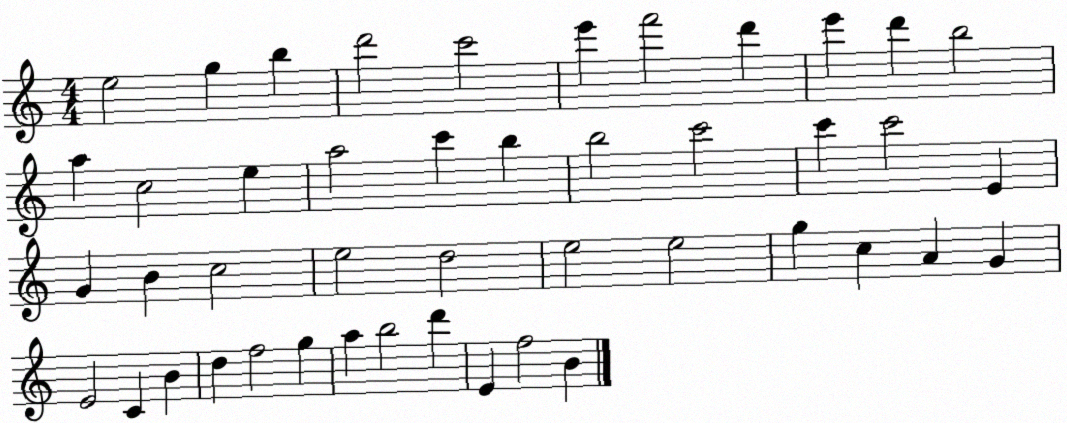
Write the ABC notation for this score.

X:1
T:
M:4/4
L:1/8
K:C
e4 g2 b2 | d'4 c'4 | e'2 f'4 d'2 | e'2 d'2 b4 |
a2 c4 e2 | a4 c'2 b2 | b4 c'4 | c'2 c'4 E2 |
G2 B2 c4 | e4 d4 | e4 e4 | g2 c2 A2 G2 |
E4 C2 B2 | d2 f4 g2 | a2 b4 d'2 | E2 f4 B2 |]